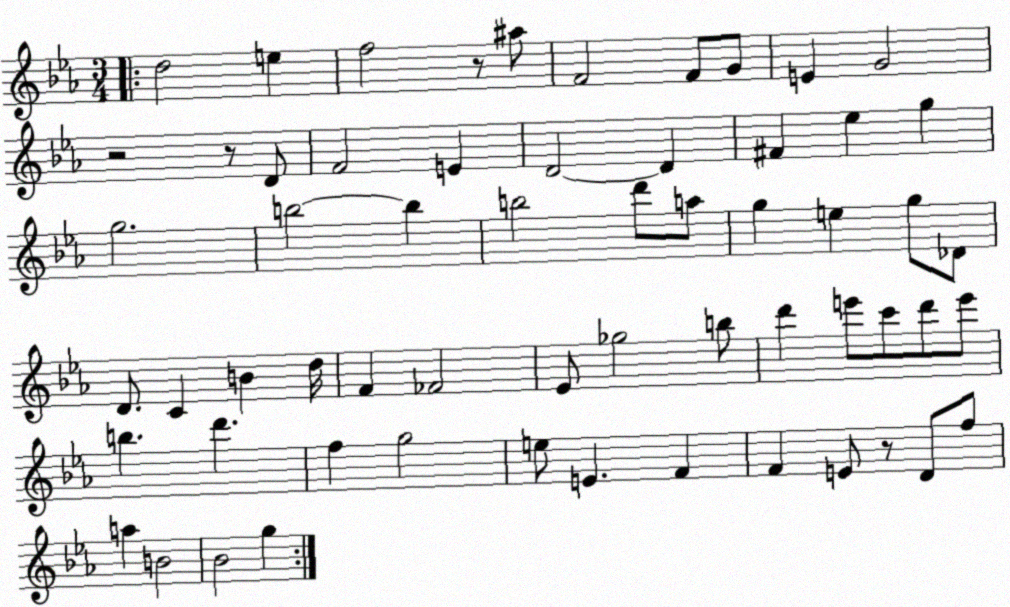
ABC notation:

X:1
T:
M:3/4
L:1/8
K:Eb
|: d4 =e2 | f4 z ^a | F4 F G | =E2 G4 |
z4 z D | F4 =E2 | D4- D2 | ^F2 e2 g2 |
g6 | =b4- =b2 | =b4 d' =a | g2 =e2 g _D |
D3/2 C2 =B2 d/2 | F2 _F4 | E _g4 =b | d'2 =e' c' d' =e' |
=b3 d'3 | f2 g4 | =e =E3 F2 | F2 =E z D f |
=a2 =B4 | B4 g2 :|